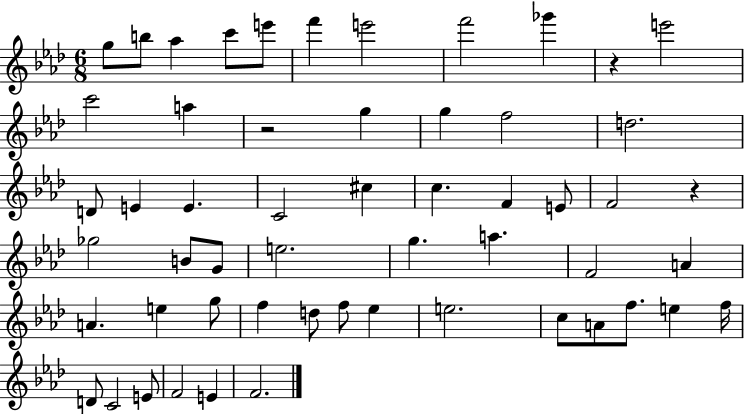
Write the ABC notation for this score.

X:1
T:
M:6/8
L:1/8
K:Ab
g =b a2 c' =e' | f'2 =e'4 | f'4 _g'2 | z2 =e'4 |
c'4 =a2 | z4 g2 | g2 f4 | =d6 |
=D =E2 =E3 | C4 ^c2 | c3 F2 =E | F4 z2 |
_g4 =B =G | =e6 | g3 =a3 | F4 =A2 |
=A3 =e2 g | f2 =d f e2 | =e6 | c =A f3/2 =e2 f/2 |
=D C4 =E | F4 =E2 | F6 |]